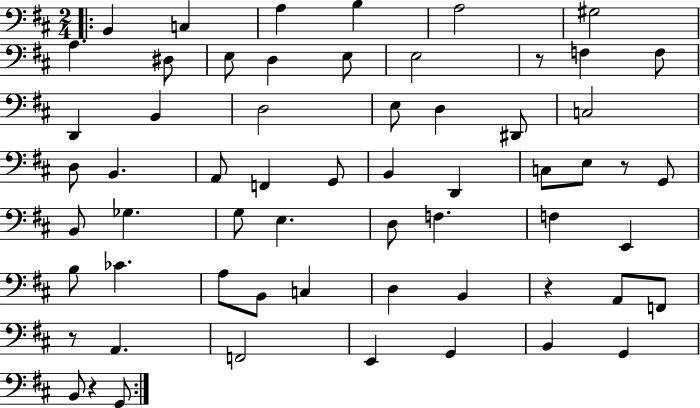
B2/q C3/q A3/q B3/q A3/h G#3/h A3/q. D#3/e E3/e D3/q E3/e E3/h R/e F3/q F3/e D2/q B2/q D3/h E3/e D3/q D#2/e C3/h D3/e B2/q. A2/e F2/q G2/e B2/q D2/q C3/e E3/e R/e G2/e B2/e Gb3/q. G3/e E3/q. D3/e F3/q. F3/q E2/q B3/e Cb4/q. A3/e B2/e C3/q D3/q B2/q R/q A2/e F2/e R/e A2/q. F2/h E2/q G2/q B2/q G2/q B2/e R/q G2/e